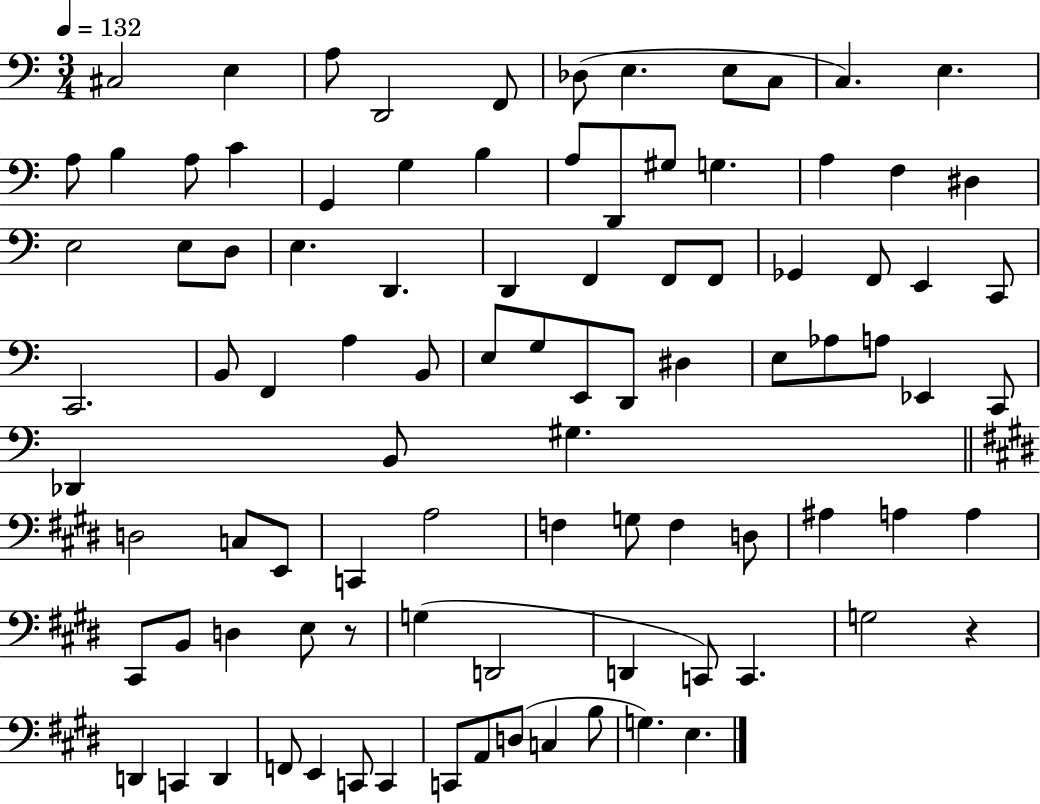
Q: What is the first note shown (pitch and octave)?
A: C#3